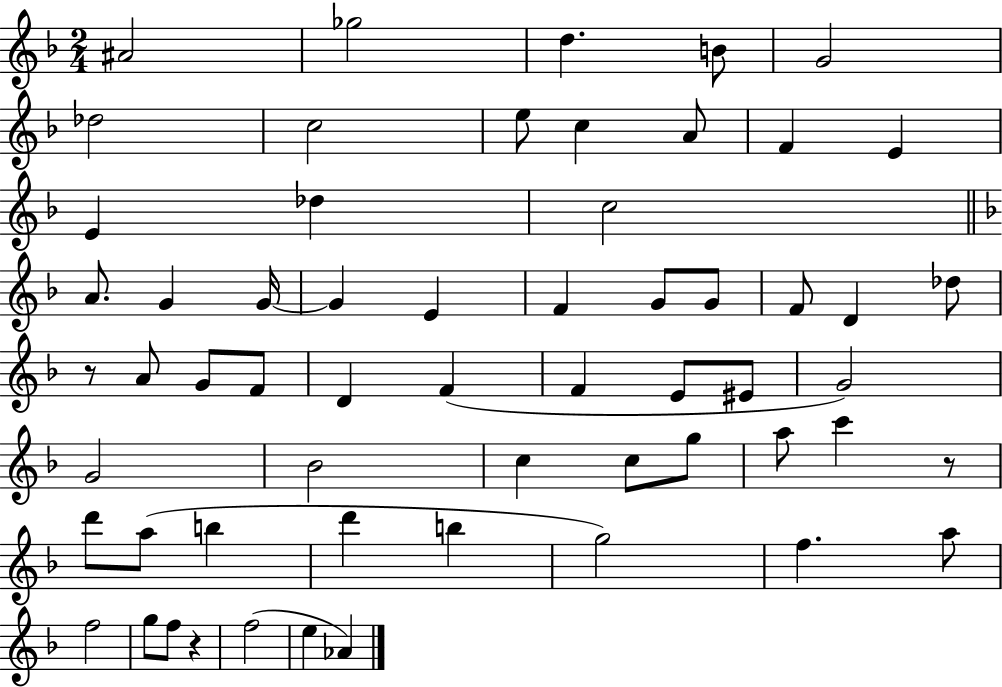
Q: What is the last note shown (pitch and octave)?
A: Ab4